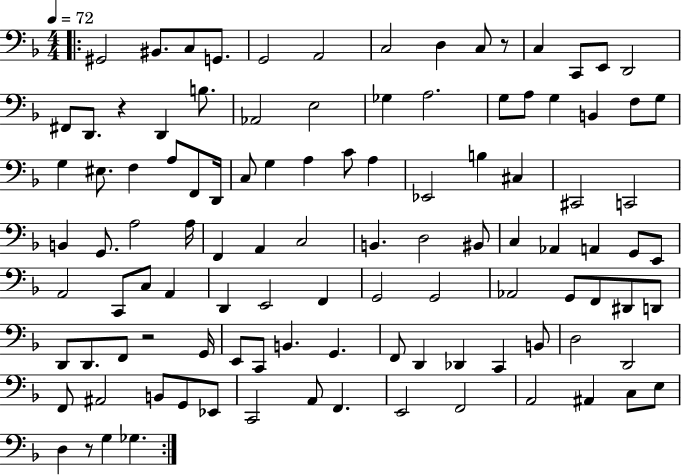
{
  \clef bass
  \numericTimeSignature
  \time 4/4
  \key f \major
  \tempo 4 = 72
  \repeat volta 2 { \bar ".|:" gis,2 bis,8. c8 g,8. | g,2 a,2 | c2 d4 c8 r8 | c4 c,8 e,8 d,2 | \break fis,8 d,8. r4 d,4 b8. | aes,2 e2 | ges4 a2. | g8 a8 g4 b,4 f8 g8 | \break g4 eis8. f4 a8 f,8 d,16 | c8 g4 a4 c'8 a4 | ees,2 b4 cis4 | cis,2 c,2 | \break b,4 g,8. a2 a16 | f,4 a,4 c2 | b,4. d2 bis,8 | c4 aes,4 a,4 g,8 e,8 | \break a,2 c,8 c8 a,4 | d,4 e,2 f,4 | g,2 g,2 | aes,2 g,8 f,8 dis,8 d,8 | \break d,8 d,8. f,8 r2 g,16 | e,8 c,8 b,4. g,4. | f,8 d,4 des,4 c,4 b,8 | d2 d,2 | \break f,8 ais,2 b,8 g,8 ees,8 | c,2 a,8 f,4. | e,2 f,2 | a,2 ais,4 c8 e8 | \break d4 r8 g4 ges4. | }
}